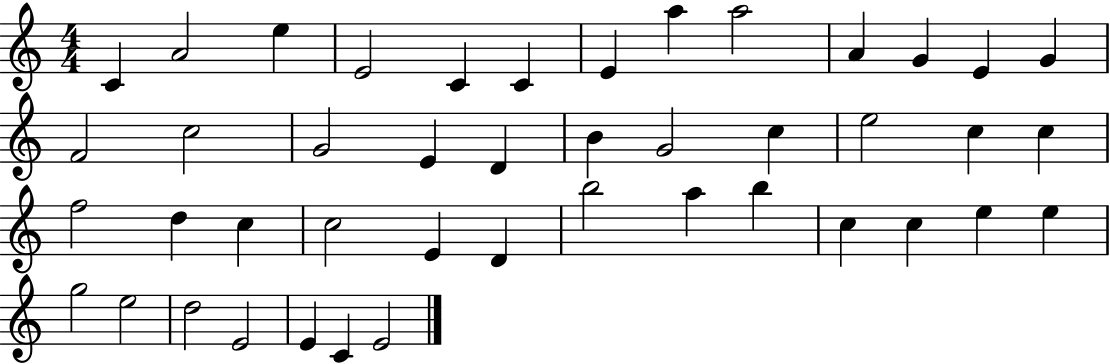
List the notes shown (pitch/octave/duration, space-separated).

C4/q A4/h E5/q E4/h C4/q C4/q E4/q A5/q A5/h A4/q G4/q E4/q G4/q F4/h C5/h G4/h E4/q D4/q B4/q G4/h C5/q E5/h C5/q C5/q F5/h D5/q C5/q C5/h E4/q D4/q B5/h A5/q B5/q C5/q C5/q E5/q E5/q G5/h E5/h D5/h E4/h E4/q C4/q E4/h